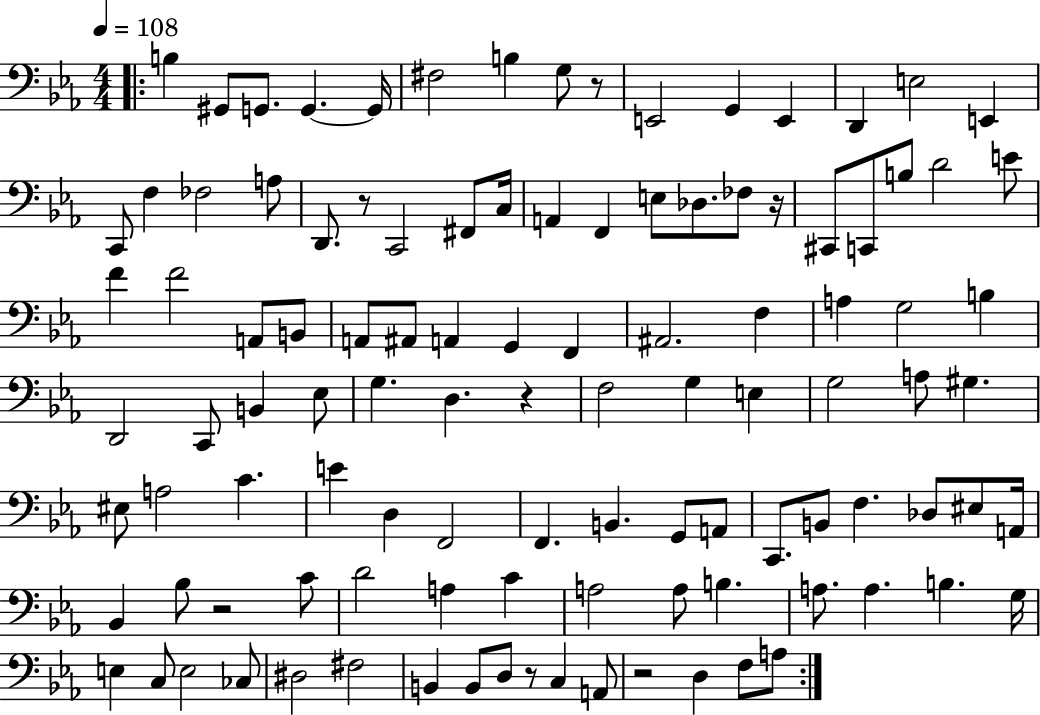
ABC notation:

X:1
T:
M:4/4
L:1/8
Q:1/4=108
K:Eb clef=bass
|: =B,2 ^G,, =G,,3/2 =G,,3- =G,,/2 | ^F,4 =B,2 G, z | =E,,4 G,,2 =E,,2 | D,,2 =E,4 =E,,2 |
C,, F,2 _F,4 =A, | D,,3/2 z C,,4 ^F,, C,/2 | =A,,2 F,,2 =E, _D,3/2 _F, z/2 | ^C,, =C,, =B, D4 =E |
F2 F4 =A,, =B,, | =A,, ^A,, =A,,2 G,,2 F,,2 | ^A,,6 F,2 | =A,2 G,4 =B,2 |
D,,4 C,, =B,,2 E, | G,3 D,3 z2 | F,4 G,2 =E,2 | G,4 =A, ^G,3 |
^E, =A,4 C3 | =E2 D,2 F,,4 | F,,3 =B,,3 G,, =A,, | C,,3/2 =B,, F,3 _D, ^E, =A,,/2 |
B,,2 B, z4 C | D4 =A,2 C2 | =A,4 =A, =B,3 | =A,3/2 =A,3 =B,3 G,/2 |
=E,2 C, =E,4 _C, | ^D,4 ^F,4 | =B,,2 =B,, D, z C,2 =A,, | z4 D,2 F, =A, :|